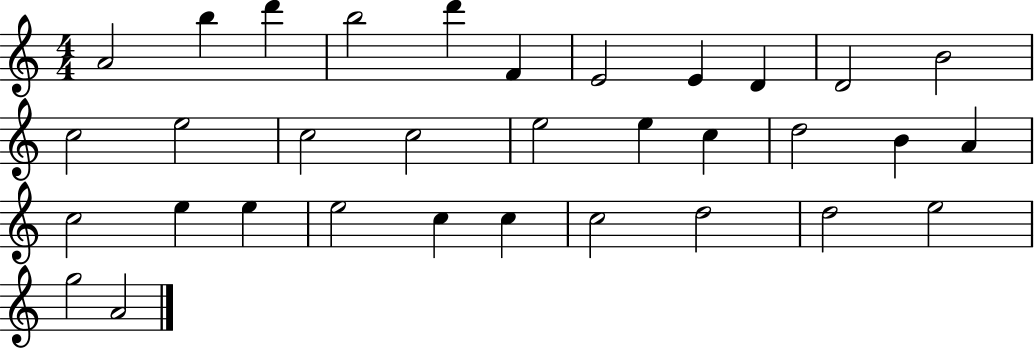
{
  \clef treble
  \numericTimeSignature
  \time 4/4
  \key c \major
  a'2 b''4 d'''4 | b''2 d'''4 f'4 | e'2 e'4 d'4 | d'2 b'2 | \break c''2 e''2 | c''2 c''2 | e''2 e''4 c''4 | d''2 b'4 a'4 | \break c''2 e''4 e''4 | e''2 c''4 c''4 | c''2 d''2 | d''2 e''2 | \break g''2 a'2 | \bar "|."
}